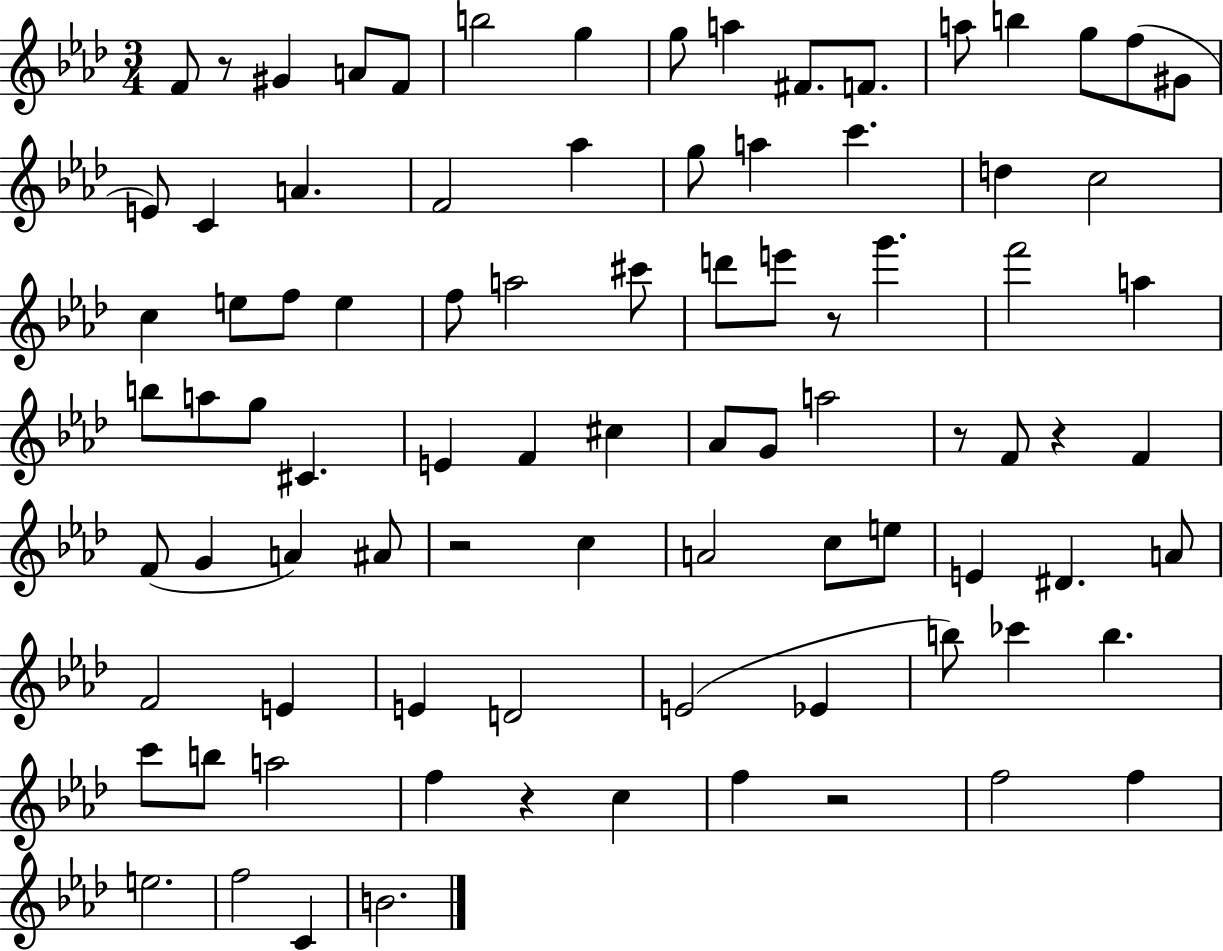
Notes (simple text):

F4/e R/e G#4/q A4/e F4/e B5/h G5/q G5/e A5/q F#4/e. F4/e. A5/e B5/q G5/e F5/e G#4/e E4/e C4/q A4/q. F4/h Ab5/q G5/e A5/q C6/q. D5/q C5/h C5/q E5/e F5/e E5/q F5/e A5/h C#6/e D6/e E6/e R/e G6/q. F6/h A5/q B5/e A5/e G5/e C#4/q. E4/q F4/q C#5/q Ab4/e G4/e A5/h R/e F4/e R/q F4/q F4/e G4/q A4/q A#4/e R/h C5/q A4/h C5/e E5/e E4/q D#4/q. A4/e F4/h E4/q E4/q D4/h E4/h Eb4/q B5/e Cb6/q B5/q. C6/e B5/e A5/h F5/q R/q C5/q F5/q R/h F5/h F5/q E5/h. F5/h C4/q B4/h.